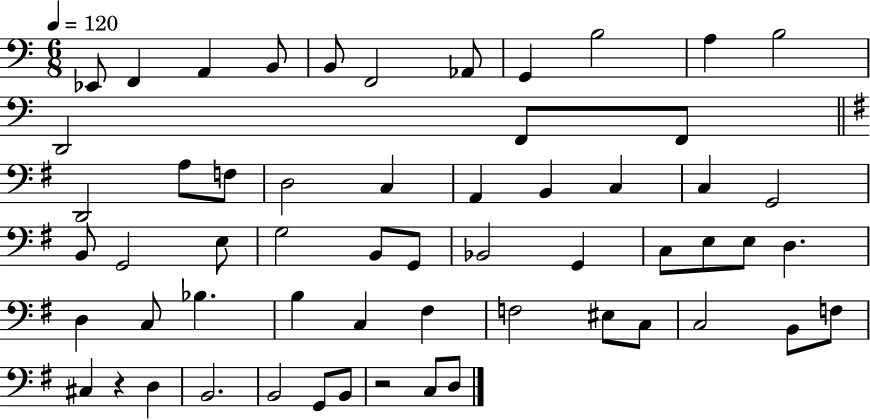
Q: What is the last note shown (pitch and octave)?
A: D3